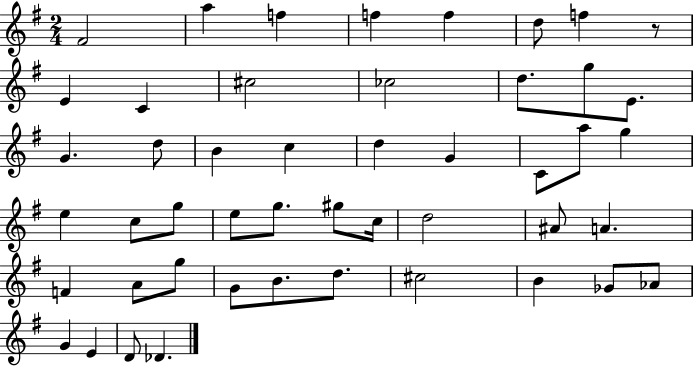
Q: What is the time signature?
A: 2/4